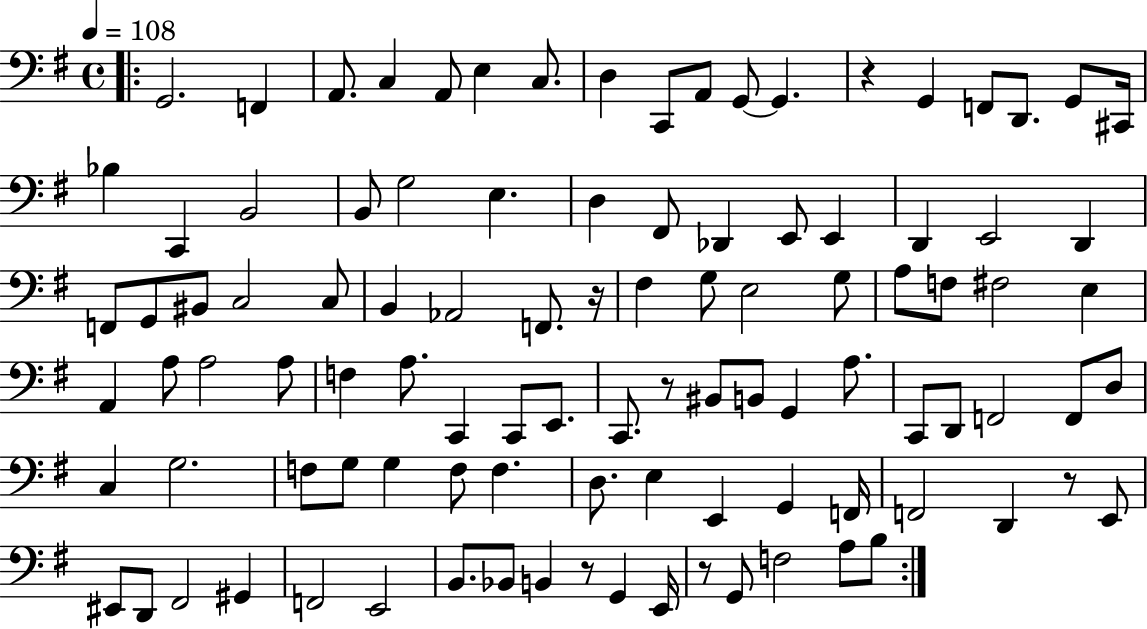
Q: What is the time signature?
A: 4/4